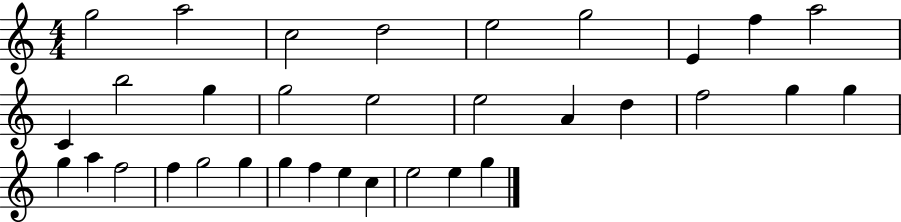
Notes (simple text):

G5/h A5/h C5/h D5/h E5/h G5/h E4/q F5/q A5/h C4/q B5/h G5/q G5/h E5/h E5/h A4/q D5/q F5/h G5/q G5/q G5/q A5/q F5/h F5/q G5/h G5/q G5/q F5/q E5/q C5/q E5/h E5/q G5/q